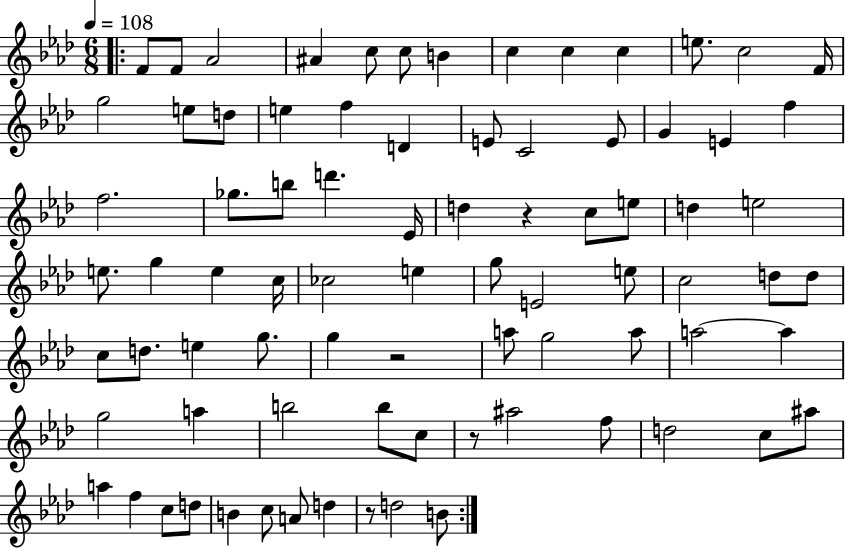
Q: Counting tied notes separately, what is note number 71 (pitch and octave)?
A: D5